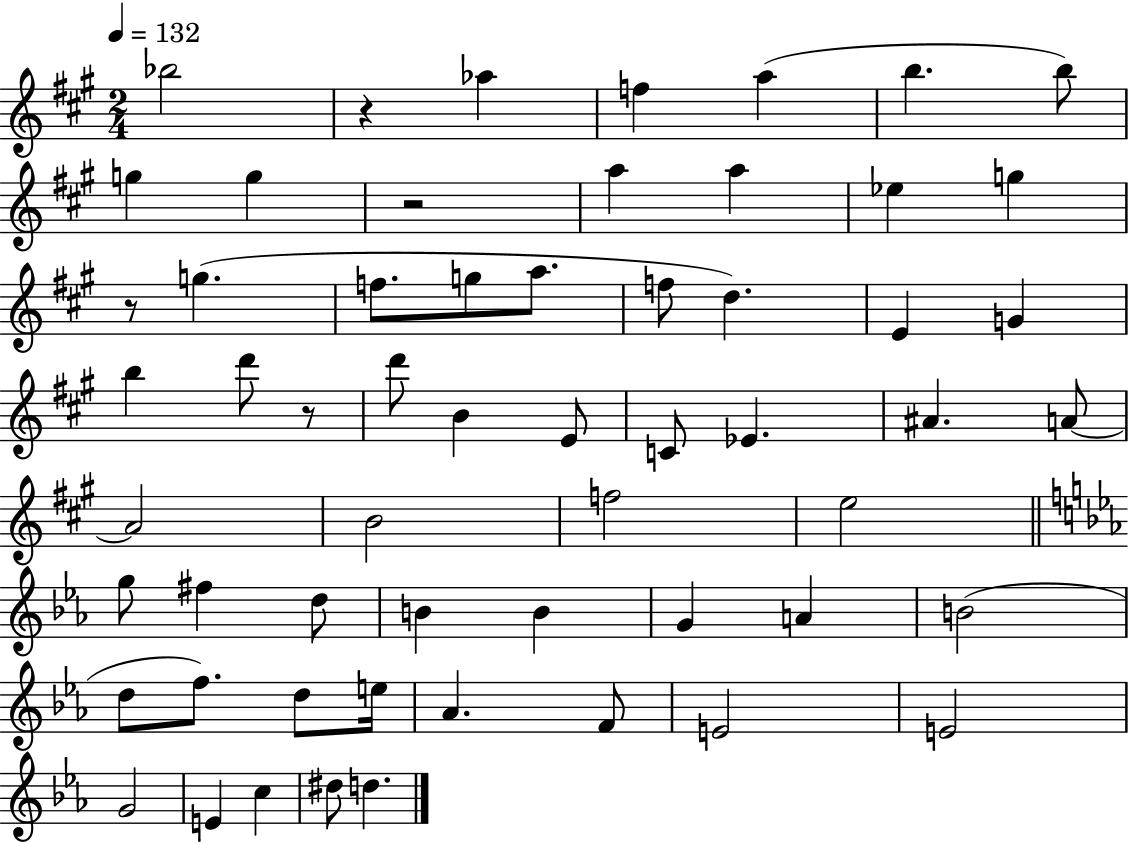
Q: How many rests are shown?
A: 4